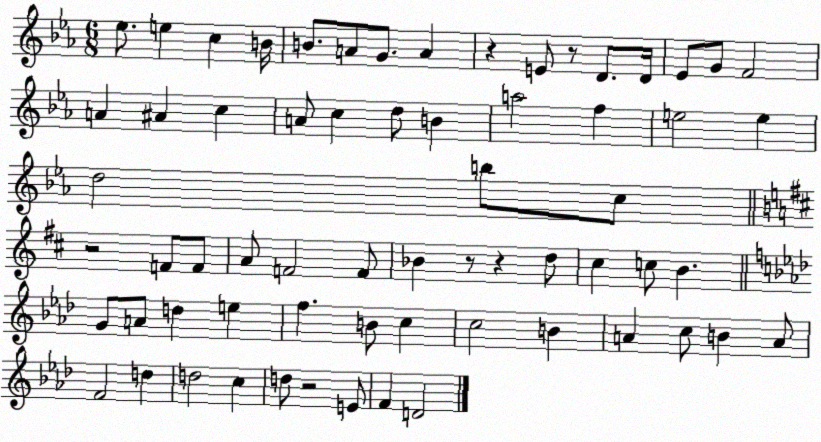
X:1
T:
M:6/8
L:1/8
K:Eb
e3/2 =e2 c2 =B/2 | =B3/2 =A G3/2 =A2 | z2 =E z D3/2 D/2 | E G F4 |
=A2 ^A2 c2 | =A c2 d =B2 | =a4 f2 | =e4 =e2 |
d4 =b c ||
K:Bm
z4 =F =F | A =F4 =F | _B2 z z2 d | c2 =c B3 ||
K:Ab
G =A =d2 =e2 | f3 =B c2 | c4 =B2 | =A2 c =B2 =A |
F4 =d2 | =d4 c2 | =d z4 =E | F2 =D4 |]